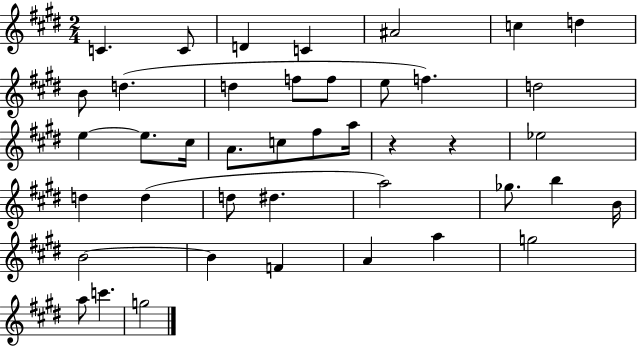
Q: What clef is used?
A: treble